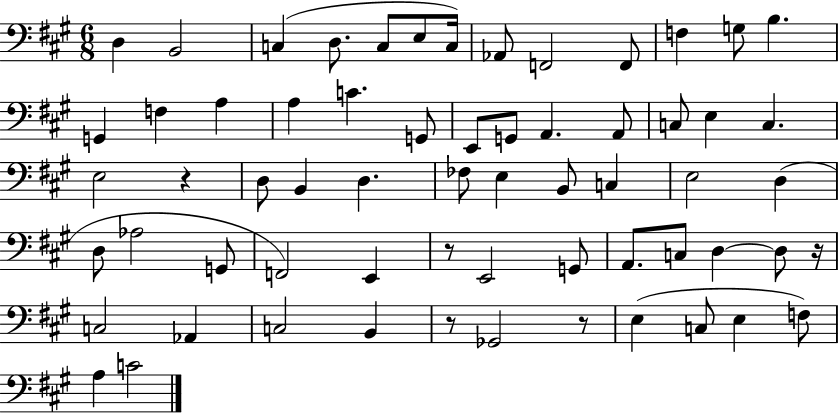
X:1
T:
M:6/8
L:1/8
K:A clef=bass
D,2 B,,4 | (=C,2 D,3/2 =C, E, =C,/2) | _A,, =F,,4 =F,, | =F,2 =G, B,3 |
=G,,2 =F,2 A,2 | A,2 =C3 =G,, | E,, =G,, A,,3 A,, | =C, E,2 =C,3 |
E,4 z2 | D, B,,2 D,3 | _F, E,2 B,, =C,2 | E,4 (D,2 |
D, _A,4 =G,, | =F,,4) E,,2 | z E,,4 =G,, | A,,3/2 =C, D,2- D, z/2 |
=C,4 _A,,2 | =C,4 B,,2 | z _G,,4 z | (E,2 =C, E,2 =F,) |
A,2 =C4 |]